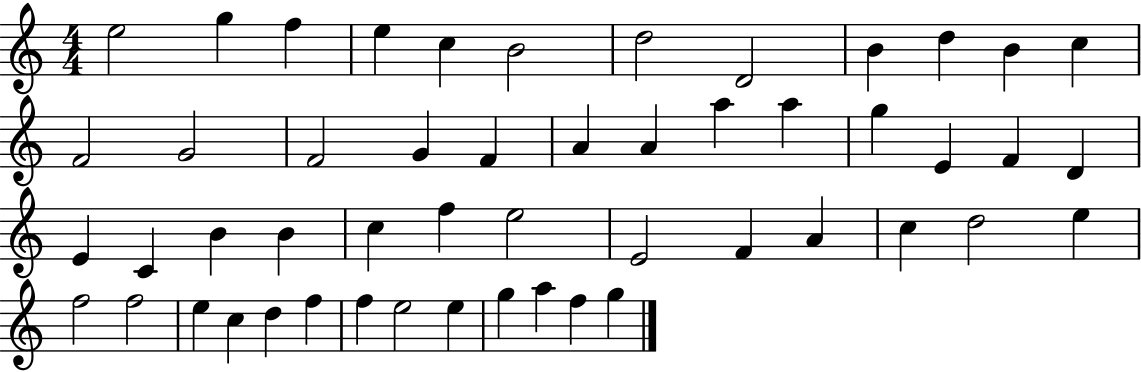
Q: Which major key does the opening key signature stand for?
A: C major